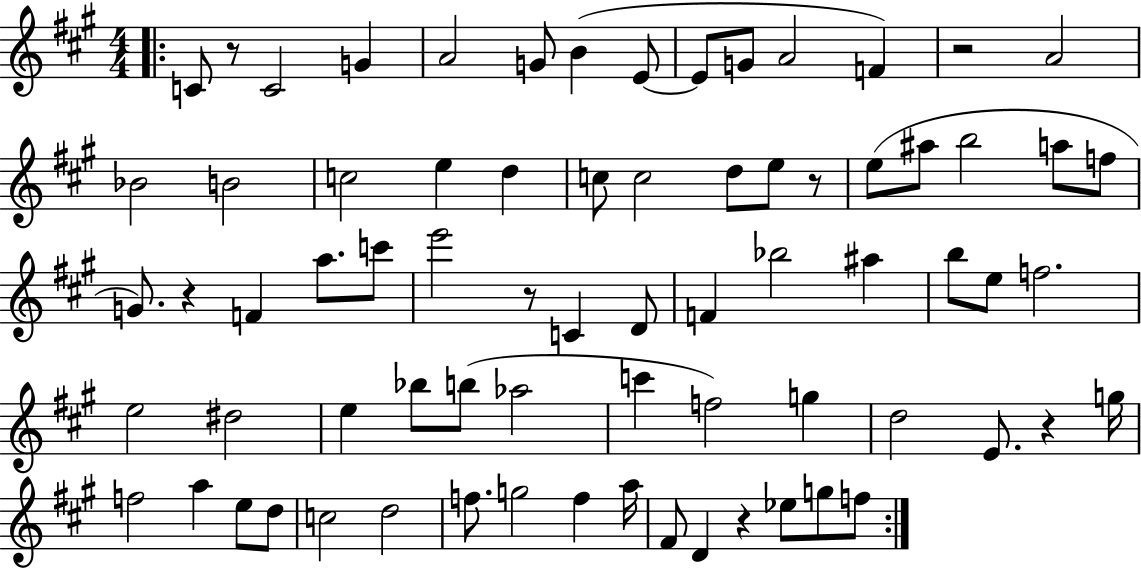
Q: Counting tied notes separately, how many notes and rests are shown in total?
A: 73